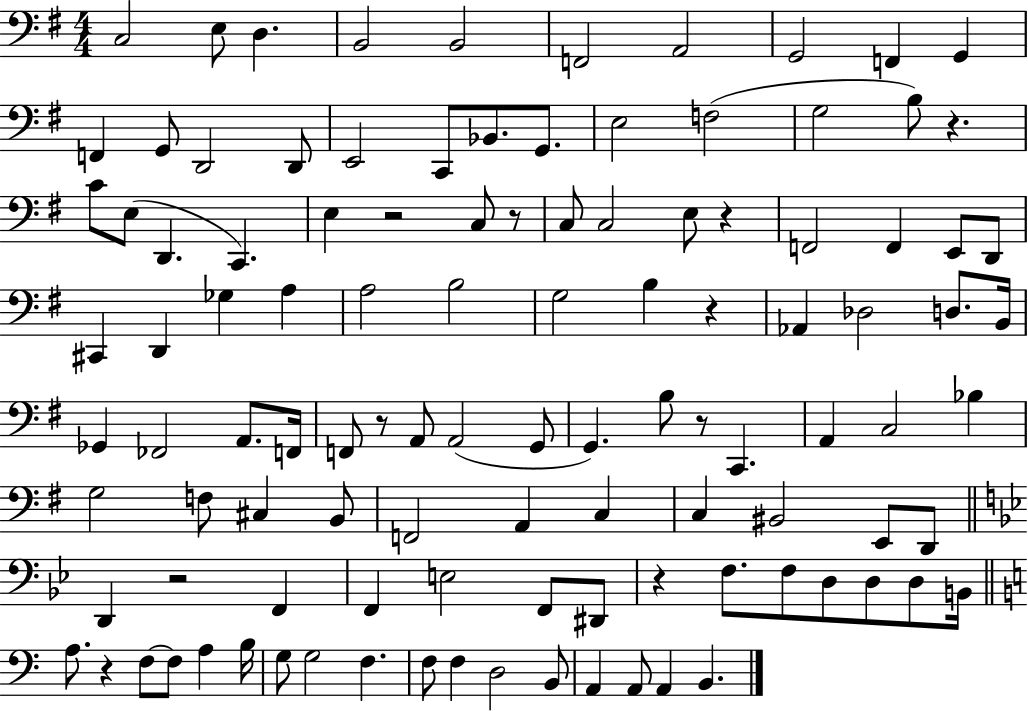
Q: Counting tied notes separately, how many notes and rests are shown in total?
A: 110